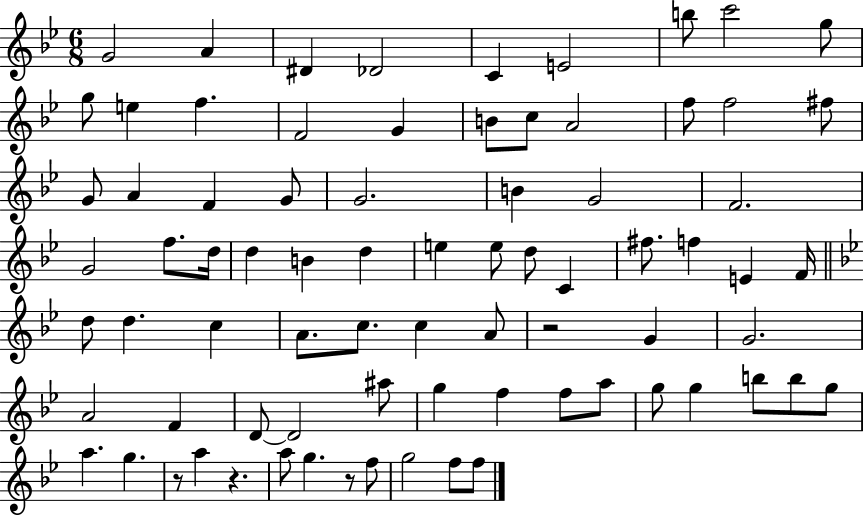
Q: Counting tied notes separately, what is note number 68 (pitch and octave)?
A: A5